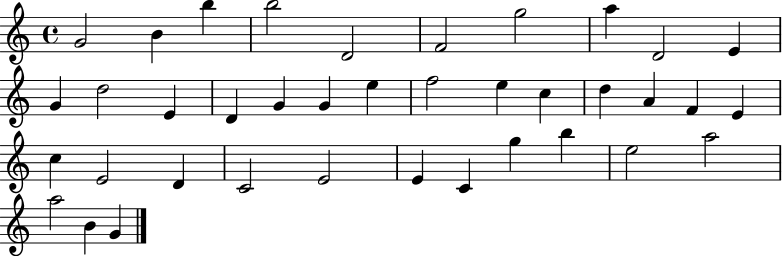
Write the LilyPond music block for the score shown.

{
  \clef treble
  \time 4/4
  \defaultTimeSignature
  \key c \major
  g'2 b'4 b''4 | b''2 d'2 | f'2 g''2 | a''4 d'2 e'4 | \break g'4 d''2 e'4 | d'4 g'4 g'4 e''4 | f''2 e''4 c''4 | d''4 a'4 f'4 e'4 | \break c''4 e'2 d'4 | c'2 e'2 | e'4 c'4 g''4 b''4 | e''2 a''2 | \break a''2 b'4 g'4 | \bar "|."
}